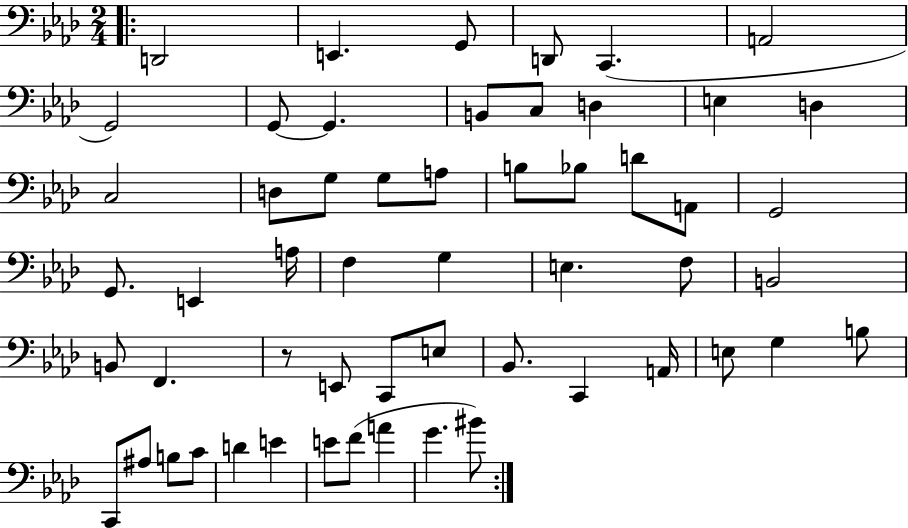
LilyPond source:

{
  \clef bass
  \numericTimeSignature
  \time 2/4
  \key aes \major
  \repeat volta 2 { \bar ".|:" d,2 | e,4. g,8 | d,8 c,4.( | a,2 | \break g,2) | g,8~ g,4. | b,8 c8 d4 | e4 d4 | \break c2 | d8 g8 g8 a8 | b8 bes8 d'8 a,8 | g,2 | \break g,8. e,4 a16 | f4 g4 | e4. f8 | b,2 | \break b,8 f,4. | r8 e,8 c,8 e8 | bes,8. c,4 a,16 | e8 g4 b8 | \break c,8 ais8 b8 c'8 | d'4 e'4 | e'8 f'8( a'4 | g'4. bis'8) | \break }
}